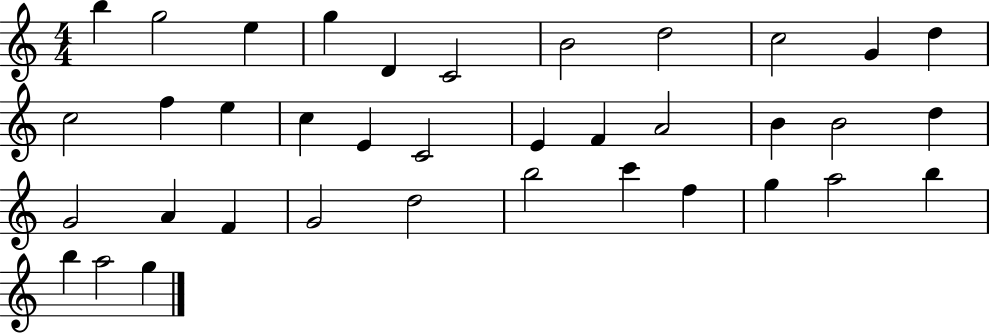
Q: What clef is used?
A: treble